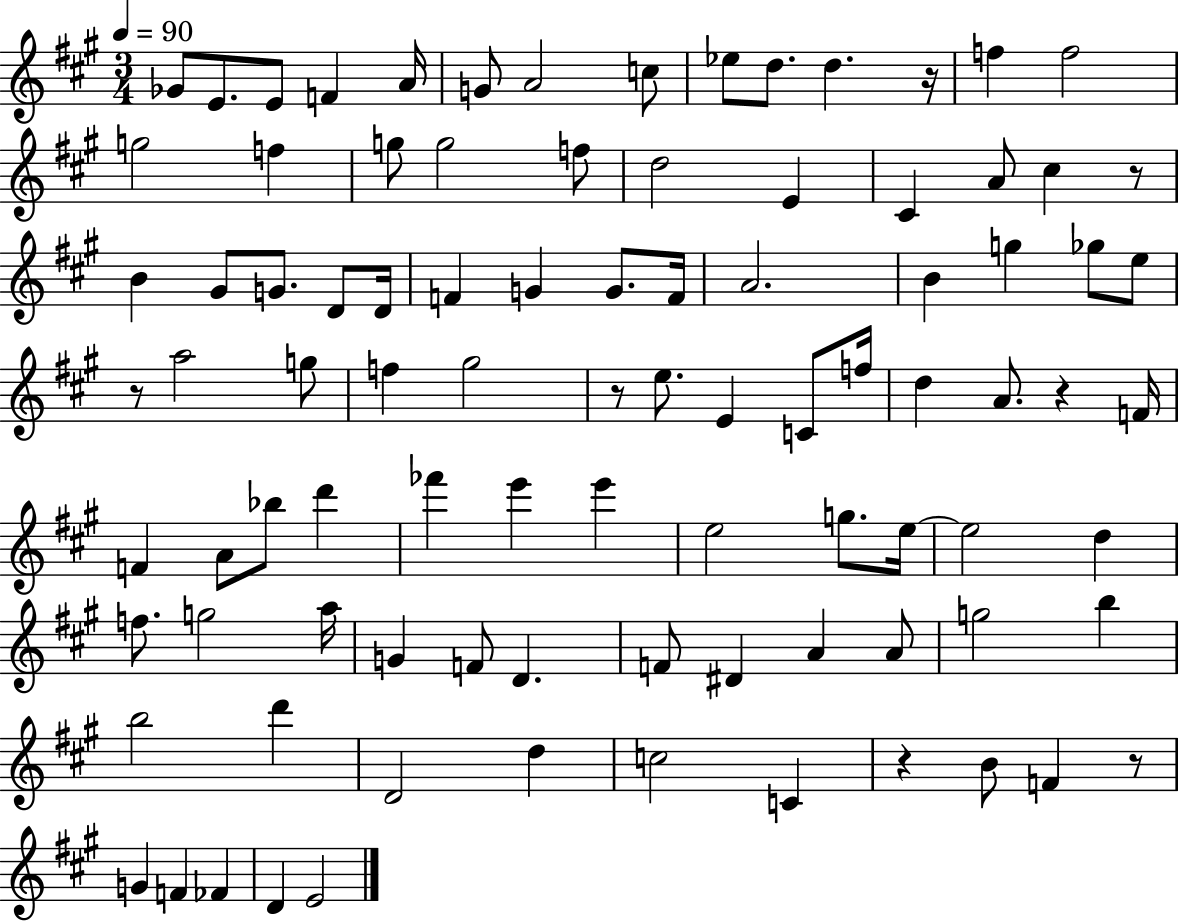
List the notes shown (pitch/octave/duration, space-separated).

Gb4/e E4/e. E4/e F4/q A4/s G4/e A4/h C5/e Eb5/e D5/e. D5/q. R/s F5/q F5/h G5/h F5/q G5/e G5/h F5/e D5/h E4/q C#4/q A4/e C#5/q R/e B4/q G#4/e G4/e. D4/e D4/s F4/q G4/q G4/e. F4/s A4/h. B4/q G5/q Gb5/e E5/e R/e A5/h G5/e F5/q G#5/h R/e E5/e. E4/q C4/e F5/s D5/q A4/e. R/q F4/s F4/q A4/e Bb5/e D6/q Fb6/q E6/q E6/q E5/h G5/e. E5/s E5/h D5/q F5/e. G5/h A5/s G4/q F4/e D4/q. F4/e D#4/q A4/q A4/e G5/h B5/q B5/h D6/q D4/h D5/q C5/h C4/q R/q B4/e F4/q R/e G4/q F4/q Fb4/q D4/q E4/h